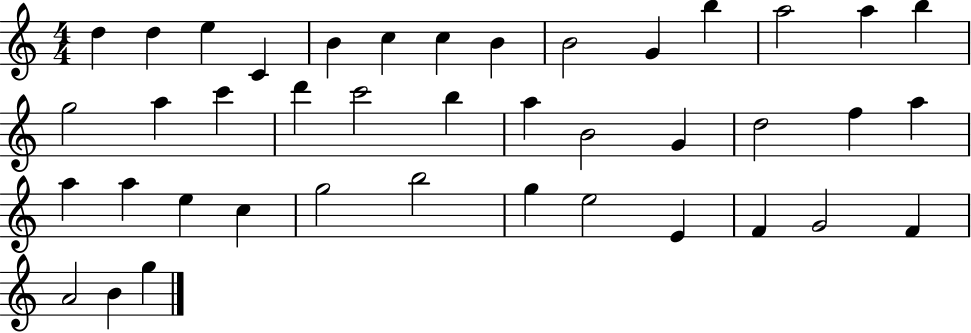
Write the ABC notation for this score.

X:1
T:
M:4/4
L:1/8
K:C
d2 d2 e2 C2 | B2 c2 c2 B2 | B4 G2 b2 | a4 a2 b2 |
g4 a2 c'2 | d'2 c'4 b2 | a2 B4 G2 | d4 f2 a2 |
a2 a2 e2 c2 | g4 b4 | g2 e4 E2 | F2 G4 F2 |
A4 B2 g2 |]